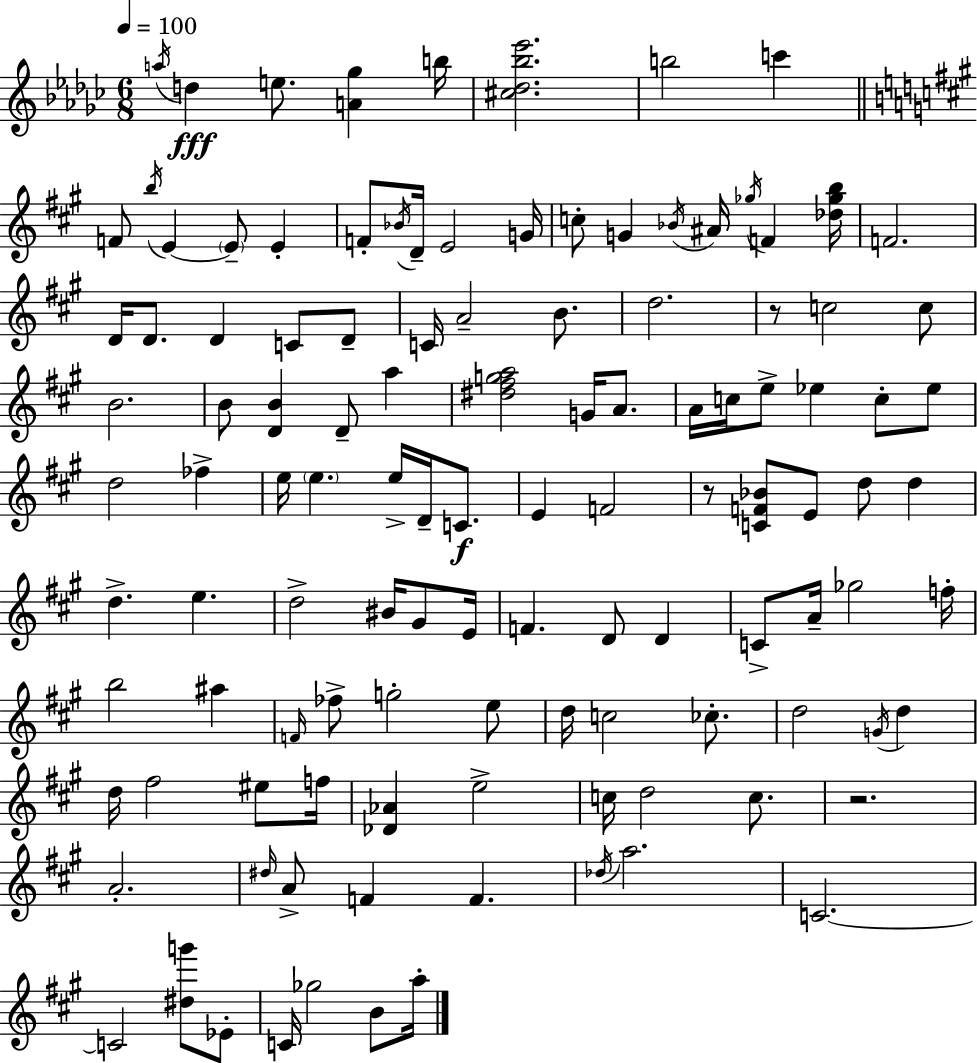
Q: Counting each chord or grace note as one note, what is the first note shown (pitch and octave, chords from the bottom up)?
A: A5